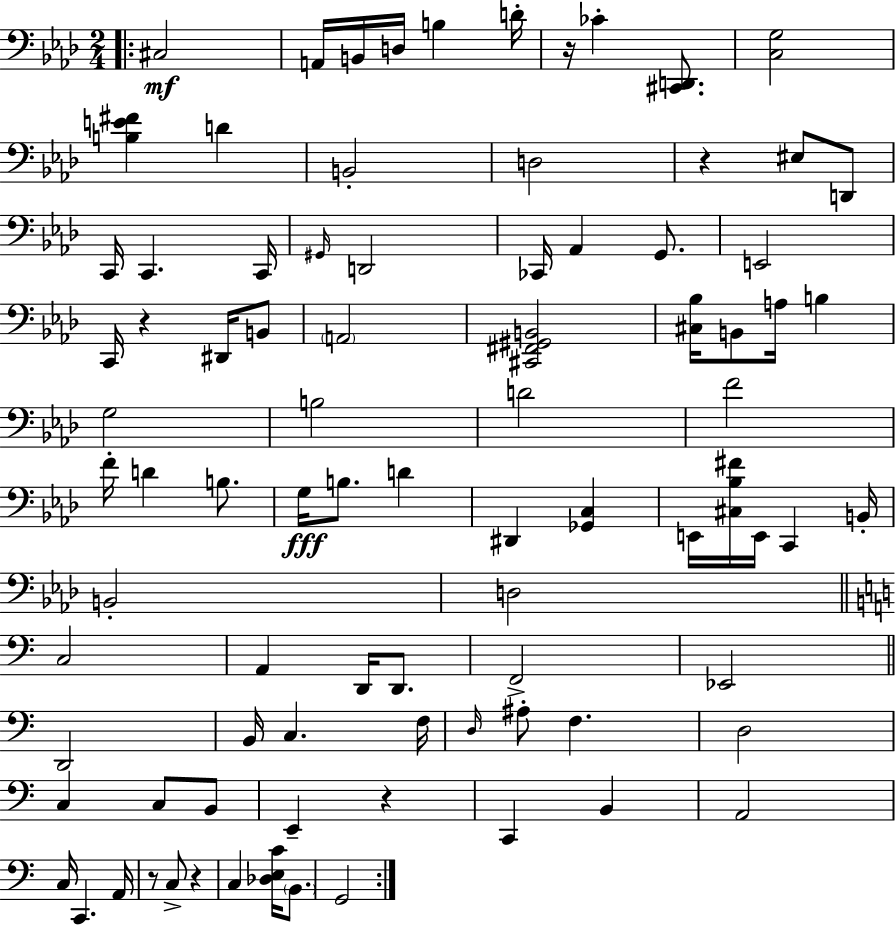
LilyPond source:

{
  \clef bass
  \numericTimeSignature
  \time 2/4
  \key f \minor
  \repeat volta 2 { \bar ".|:" cis2\mf | a,16 b,16 d16 b4 d'16-. | r16 ces'4-. <cis, d,>8. | <c g>2 | \break <b e' fis'>4 d'4 | b,2-. | d2 | r4 eis8 d,8 | \break c,16 c,4. c,16 | \grace { gis,16 } d,2 | ces,16 aes,4 g,8. | e,2 | \break c,16 r4 dis,16 b,8 | \parenthesize a,2 | <cis, fis, gis, b,>2 | <cis bes>16 b,8 a16 b4 | \break g2 | b2 | d'2 | f'2 | \break f'16-. d'4 b8. | g16\fff b8. d'4 | dis,4 <ges, c>4 | e,16 <cis bes fis'>16 e,16 c,4 b,16-. | \break b,2-. | d2 | \bar "||" \break \key a \minor c2 | a,4 d,16 d,8. | f,2-> | ees,2 | \break \bar "||" \break \key c \major d,2 | b,16 c4. f16 | \grace { d16 } ais8-. f4. | d2 | \break c4 c8 b,8 | e,4-- r4 | c,4 b,4 | a,2 | \break c16 c,4. a,16 | r8 c8-> r4 | c4 <des e c'>16 \parenthesize b,8. | g,2 | \break }
}